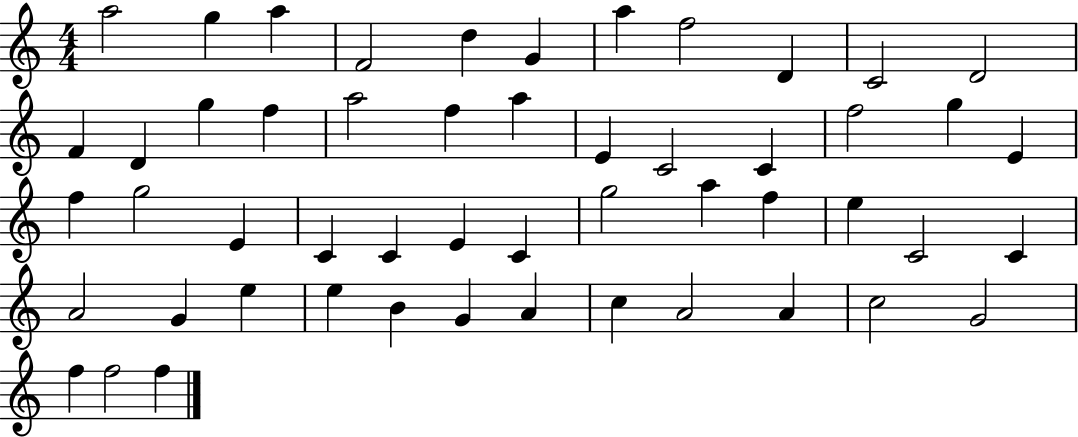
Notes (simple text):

A5/h G5/q A5/q F4/h D5/q G4/q A5/q F5/h D4/q C4/h D4/h F4/q D4/q G5/q F5/q A5/h F5/q A5/q E4/q C4/h C4/q F5/h G5/q E4/q F5/q G5/h E4/q C4/q C4/q E4/q C4/q G5/h A5/q F5/q E5/q C4/h C4/q A4/h G4/q E5/q E5/q B4/q G4/q A4/q C5/q A4/h A4/q C5/h G4/h F5/q F5/h F5/q